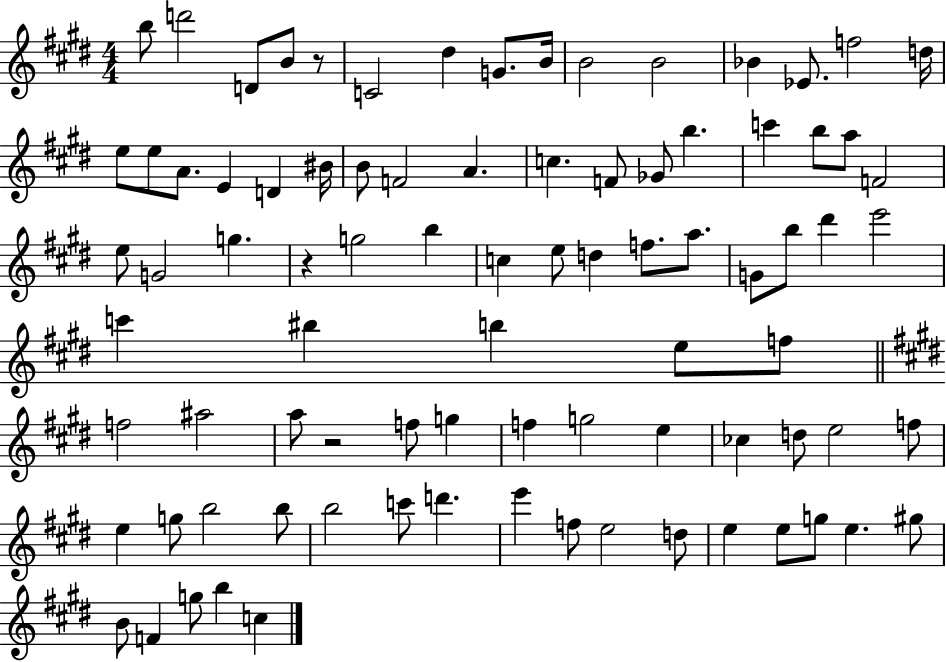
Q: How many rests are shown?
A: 3